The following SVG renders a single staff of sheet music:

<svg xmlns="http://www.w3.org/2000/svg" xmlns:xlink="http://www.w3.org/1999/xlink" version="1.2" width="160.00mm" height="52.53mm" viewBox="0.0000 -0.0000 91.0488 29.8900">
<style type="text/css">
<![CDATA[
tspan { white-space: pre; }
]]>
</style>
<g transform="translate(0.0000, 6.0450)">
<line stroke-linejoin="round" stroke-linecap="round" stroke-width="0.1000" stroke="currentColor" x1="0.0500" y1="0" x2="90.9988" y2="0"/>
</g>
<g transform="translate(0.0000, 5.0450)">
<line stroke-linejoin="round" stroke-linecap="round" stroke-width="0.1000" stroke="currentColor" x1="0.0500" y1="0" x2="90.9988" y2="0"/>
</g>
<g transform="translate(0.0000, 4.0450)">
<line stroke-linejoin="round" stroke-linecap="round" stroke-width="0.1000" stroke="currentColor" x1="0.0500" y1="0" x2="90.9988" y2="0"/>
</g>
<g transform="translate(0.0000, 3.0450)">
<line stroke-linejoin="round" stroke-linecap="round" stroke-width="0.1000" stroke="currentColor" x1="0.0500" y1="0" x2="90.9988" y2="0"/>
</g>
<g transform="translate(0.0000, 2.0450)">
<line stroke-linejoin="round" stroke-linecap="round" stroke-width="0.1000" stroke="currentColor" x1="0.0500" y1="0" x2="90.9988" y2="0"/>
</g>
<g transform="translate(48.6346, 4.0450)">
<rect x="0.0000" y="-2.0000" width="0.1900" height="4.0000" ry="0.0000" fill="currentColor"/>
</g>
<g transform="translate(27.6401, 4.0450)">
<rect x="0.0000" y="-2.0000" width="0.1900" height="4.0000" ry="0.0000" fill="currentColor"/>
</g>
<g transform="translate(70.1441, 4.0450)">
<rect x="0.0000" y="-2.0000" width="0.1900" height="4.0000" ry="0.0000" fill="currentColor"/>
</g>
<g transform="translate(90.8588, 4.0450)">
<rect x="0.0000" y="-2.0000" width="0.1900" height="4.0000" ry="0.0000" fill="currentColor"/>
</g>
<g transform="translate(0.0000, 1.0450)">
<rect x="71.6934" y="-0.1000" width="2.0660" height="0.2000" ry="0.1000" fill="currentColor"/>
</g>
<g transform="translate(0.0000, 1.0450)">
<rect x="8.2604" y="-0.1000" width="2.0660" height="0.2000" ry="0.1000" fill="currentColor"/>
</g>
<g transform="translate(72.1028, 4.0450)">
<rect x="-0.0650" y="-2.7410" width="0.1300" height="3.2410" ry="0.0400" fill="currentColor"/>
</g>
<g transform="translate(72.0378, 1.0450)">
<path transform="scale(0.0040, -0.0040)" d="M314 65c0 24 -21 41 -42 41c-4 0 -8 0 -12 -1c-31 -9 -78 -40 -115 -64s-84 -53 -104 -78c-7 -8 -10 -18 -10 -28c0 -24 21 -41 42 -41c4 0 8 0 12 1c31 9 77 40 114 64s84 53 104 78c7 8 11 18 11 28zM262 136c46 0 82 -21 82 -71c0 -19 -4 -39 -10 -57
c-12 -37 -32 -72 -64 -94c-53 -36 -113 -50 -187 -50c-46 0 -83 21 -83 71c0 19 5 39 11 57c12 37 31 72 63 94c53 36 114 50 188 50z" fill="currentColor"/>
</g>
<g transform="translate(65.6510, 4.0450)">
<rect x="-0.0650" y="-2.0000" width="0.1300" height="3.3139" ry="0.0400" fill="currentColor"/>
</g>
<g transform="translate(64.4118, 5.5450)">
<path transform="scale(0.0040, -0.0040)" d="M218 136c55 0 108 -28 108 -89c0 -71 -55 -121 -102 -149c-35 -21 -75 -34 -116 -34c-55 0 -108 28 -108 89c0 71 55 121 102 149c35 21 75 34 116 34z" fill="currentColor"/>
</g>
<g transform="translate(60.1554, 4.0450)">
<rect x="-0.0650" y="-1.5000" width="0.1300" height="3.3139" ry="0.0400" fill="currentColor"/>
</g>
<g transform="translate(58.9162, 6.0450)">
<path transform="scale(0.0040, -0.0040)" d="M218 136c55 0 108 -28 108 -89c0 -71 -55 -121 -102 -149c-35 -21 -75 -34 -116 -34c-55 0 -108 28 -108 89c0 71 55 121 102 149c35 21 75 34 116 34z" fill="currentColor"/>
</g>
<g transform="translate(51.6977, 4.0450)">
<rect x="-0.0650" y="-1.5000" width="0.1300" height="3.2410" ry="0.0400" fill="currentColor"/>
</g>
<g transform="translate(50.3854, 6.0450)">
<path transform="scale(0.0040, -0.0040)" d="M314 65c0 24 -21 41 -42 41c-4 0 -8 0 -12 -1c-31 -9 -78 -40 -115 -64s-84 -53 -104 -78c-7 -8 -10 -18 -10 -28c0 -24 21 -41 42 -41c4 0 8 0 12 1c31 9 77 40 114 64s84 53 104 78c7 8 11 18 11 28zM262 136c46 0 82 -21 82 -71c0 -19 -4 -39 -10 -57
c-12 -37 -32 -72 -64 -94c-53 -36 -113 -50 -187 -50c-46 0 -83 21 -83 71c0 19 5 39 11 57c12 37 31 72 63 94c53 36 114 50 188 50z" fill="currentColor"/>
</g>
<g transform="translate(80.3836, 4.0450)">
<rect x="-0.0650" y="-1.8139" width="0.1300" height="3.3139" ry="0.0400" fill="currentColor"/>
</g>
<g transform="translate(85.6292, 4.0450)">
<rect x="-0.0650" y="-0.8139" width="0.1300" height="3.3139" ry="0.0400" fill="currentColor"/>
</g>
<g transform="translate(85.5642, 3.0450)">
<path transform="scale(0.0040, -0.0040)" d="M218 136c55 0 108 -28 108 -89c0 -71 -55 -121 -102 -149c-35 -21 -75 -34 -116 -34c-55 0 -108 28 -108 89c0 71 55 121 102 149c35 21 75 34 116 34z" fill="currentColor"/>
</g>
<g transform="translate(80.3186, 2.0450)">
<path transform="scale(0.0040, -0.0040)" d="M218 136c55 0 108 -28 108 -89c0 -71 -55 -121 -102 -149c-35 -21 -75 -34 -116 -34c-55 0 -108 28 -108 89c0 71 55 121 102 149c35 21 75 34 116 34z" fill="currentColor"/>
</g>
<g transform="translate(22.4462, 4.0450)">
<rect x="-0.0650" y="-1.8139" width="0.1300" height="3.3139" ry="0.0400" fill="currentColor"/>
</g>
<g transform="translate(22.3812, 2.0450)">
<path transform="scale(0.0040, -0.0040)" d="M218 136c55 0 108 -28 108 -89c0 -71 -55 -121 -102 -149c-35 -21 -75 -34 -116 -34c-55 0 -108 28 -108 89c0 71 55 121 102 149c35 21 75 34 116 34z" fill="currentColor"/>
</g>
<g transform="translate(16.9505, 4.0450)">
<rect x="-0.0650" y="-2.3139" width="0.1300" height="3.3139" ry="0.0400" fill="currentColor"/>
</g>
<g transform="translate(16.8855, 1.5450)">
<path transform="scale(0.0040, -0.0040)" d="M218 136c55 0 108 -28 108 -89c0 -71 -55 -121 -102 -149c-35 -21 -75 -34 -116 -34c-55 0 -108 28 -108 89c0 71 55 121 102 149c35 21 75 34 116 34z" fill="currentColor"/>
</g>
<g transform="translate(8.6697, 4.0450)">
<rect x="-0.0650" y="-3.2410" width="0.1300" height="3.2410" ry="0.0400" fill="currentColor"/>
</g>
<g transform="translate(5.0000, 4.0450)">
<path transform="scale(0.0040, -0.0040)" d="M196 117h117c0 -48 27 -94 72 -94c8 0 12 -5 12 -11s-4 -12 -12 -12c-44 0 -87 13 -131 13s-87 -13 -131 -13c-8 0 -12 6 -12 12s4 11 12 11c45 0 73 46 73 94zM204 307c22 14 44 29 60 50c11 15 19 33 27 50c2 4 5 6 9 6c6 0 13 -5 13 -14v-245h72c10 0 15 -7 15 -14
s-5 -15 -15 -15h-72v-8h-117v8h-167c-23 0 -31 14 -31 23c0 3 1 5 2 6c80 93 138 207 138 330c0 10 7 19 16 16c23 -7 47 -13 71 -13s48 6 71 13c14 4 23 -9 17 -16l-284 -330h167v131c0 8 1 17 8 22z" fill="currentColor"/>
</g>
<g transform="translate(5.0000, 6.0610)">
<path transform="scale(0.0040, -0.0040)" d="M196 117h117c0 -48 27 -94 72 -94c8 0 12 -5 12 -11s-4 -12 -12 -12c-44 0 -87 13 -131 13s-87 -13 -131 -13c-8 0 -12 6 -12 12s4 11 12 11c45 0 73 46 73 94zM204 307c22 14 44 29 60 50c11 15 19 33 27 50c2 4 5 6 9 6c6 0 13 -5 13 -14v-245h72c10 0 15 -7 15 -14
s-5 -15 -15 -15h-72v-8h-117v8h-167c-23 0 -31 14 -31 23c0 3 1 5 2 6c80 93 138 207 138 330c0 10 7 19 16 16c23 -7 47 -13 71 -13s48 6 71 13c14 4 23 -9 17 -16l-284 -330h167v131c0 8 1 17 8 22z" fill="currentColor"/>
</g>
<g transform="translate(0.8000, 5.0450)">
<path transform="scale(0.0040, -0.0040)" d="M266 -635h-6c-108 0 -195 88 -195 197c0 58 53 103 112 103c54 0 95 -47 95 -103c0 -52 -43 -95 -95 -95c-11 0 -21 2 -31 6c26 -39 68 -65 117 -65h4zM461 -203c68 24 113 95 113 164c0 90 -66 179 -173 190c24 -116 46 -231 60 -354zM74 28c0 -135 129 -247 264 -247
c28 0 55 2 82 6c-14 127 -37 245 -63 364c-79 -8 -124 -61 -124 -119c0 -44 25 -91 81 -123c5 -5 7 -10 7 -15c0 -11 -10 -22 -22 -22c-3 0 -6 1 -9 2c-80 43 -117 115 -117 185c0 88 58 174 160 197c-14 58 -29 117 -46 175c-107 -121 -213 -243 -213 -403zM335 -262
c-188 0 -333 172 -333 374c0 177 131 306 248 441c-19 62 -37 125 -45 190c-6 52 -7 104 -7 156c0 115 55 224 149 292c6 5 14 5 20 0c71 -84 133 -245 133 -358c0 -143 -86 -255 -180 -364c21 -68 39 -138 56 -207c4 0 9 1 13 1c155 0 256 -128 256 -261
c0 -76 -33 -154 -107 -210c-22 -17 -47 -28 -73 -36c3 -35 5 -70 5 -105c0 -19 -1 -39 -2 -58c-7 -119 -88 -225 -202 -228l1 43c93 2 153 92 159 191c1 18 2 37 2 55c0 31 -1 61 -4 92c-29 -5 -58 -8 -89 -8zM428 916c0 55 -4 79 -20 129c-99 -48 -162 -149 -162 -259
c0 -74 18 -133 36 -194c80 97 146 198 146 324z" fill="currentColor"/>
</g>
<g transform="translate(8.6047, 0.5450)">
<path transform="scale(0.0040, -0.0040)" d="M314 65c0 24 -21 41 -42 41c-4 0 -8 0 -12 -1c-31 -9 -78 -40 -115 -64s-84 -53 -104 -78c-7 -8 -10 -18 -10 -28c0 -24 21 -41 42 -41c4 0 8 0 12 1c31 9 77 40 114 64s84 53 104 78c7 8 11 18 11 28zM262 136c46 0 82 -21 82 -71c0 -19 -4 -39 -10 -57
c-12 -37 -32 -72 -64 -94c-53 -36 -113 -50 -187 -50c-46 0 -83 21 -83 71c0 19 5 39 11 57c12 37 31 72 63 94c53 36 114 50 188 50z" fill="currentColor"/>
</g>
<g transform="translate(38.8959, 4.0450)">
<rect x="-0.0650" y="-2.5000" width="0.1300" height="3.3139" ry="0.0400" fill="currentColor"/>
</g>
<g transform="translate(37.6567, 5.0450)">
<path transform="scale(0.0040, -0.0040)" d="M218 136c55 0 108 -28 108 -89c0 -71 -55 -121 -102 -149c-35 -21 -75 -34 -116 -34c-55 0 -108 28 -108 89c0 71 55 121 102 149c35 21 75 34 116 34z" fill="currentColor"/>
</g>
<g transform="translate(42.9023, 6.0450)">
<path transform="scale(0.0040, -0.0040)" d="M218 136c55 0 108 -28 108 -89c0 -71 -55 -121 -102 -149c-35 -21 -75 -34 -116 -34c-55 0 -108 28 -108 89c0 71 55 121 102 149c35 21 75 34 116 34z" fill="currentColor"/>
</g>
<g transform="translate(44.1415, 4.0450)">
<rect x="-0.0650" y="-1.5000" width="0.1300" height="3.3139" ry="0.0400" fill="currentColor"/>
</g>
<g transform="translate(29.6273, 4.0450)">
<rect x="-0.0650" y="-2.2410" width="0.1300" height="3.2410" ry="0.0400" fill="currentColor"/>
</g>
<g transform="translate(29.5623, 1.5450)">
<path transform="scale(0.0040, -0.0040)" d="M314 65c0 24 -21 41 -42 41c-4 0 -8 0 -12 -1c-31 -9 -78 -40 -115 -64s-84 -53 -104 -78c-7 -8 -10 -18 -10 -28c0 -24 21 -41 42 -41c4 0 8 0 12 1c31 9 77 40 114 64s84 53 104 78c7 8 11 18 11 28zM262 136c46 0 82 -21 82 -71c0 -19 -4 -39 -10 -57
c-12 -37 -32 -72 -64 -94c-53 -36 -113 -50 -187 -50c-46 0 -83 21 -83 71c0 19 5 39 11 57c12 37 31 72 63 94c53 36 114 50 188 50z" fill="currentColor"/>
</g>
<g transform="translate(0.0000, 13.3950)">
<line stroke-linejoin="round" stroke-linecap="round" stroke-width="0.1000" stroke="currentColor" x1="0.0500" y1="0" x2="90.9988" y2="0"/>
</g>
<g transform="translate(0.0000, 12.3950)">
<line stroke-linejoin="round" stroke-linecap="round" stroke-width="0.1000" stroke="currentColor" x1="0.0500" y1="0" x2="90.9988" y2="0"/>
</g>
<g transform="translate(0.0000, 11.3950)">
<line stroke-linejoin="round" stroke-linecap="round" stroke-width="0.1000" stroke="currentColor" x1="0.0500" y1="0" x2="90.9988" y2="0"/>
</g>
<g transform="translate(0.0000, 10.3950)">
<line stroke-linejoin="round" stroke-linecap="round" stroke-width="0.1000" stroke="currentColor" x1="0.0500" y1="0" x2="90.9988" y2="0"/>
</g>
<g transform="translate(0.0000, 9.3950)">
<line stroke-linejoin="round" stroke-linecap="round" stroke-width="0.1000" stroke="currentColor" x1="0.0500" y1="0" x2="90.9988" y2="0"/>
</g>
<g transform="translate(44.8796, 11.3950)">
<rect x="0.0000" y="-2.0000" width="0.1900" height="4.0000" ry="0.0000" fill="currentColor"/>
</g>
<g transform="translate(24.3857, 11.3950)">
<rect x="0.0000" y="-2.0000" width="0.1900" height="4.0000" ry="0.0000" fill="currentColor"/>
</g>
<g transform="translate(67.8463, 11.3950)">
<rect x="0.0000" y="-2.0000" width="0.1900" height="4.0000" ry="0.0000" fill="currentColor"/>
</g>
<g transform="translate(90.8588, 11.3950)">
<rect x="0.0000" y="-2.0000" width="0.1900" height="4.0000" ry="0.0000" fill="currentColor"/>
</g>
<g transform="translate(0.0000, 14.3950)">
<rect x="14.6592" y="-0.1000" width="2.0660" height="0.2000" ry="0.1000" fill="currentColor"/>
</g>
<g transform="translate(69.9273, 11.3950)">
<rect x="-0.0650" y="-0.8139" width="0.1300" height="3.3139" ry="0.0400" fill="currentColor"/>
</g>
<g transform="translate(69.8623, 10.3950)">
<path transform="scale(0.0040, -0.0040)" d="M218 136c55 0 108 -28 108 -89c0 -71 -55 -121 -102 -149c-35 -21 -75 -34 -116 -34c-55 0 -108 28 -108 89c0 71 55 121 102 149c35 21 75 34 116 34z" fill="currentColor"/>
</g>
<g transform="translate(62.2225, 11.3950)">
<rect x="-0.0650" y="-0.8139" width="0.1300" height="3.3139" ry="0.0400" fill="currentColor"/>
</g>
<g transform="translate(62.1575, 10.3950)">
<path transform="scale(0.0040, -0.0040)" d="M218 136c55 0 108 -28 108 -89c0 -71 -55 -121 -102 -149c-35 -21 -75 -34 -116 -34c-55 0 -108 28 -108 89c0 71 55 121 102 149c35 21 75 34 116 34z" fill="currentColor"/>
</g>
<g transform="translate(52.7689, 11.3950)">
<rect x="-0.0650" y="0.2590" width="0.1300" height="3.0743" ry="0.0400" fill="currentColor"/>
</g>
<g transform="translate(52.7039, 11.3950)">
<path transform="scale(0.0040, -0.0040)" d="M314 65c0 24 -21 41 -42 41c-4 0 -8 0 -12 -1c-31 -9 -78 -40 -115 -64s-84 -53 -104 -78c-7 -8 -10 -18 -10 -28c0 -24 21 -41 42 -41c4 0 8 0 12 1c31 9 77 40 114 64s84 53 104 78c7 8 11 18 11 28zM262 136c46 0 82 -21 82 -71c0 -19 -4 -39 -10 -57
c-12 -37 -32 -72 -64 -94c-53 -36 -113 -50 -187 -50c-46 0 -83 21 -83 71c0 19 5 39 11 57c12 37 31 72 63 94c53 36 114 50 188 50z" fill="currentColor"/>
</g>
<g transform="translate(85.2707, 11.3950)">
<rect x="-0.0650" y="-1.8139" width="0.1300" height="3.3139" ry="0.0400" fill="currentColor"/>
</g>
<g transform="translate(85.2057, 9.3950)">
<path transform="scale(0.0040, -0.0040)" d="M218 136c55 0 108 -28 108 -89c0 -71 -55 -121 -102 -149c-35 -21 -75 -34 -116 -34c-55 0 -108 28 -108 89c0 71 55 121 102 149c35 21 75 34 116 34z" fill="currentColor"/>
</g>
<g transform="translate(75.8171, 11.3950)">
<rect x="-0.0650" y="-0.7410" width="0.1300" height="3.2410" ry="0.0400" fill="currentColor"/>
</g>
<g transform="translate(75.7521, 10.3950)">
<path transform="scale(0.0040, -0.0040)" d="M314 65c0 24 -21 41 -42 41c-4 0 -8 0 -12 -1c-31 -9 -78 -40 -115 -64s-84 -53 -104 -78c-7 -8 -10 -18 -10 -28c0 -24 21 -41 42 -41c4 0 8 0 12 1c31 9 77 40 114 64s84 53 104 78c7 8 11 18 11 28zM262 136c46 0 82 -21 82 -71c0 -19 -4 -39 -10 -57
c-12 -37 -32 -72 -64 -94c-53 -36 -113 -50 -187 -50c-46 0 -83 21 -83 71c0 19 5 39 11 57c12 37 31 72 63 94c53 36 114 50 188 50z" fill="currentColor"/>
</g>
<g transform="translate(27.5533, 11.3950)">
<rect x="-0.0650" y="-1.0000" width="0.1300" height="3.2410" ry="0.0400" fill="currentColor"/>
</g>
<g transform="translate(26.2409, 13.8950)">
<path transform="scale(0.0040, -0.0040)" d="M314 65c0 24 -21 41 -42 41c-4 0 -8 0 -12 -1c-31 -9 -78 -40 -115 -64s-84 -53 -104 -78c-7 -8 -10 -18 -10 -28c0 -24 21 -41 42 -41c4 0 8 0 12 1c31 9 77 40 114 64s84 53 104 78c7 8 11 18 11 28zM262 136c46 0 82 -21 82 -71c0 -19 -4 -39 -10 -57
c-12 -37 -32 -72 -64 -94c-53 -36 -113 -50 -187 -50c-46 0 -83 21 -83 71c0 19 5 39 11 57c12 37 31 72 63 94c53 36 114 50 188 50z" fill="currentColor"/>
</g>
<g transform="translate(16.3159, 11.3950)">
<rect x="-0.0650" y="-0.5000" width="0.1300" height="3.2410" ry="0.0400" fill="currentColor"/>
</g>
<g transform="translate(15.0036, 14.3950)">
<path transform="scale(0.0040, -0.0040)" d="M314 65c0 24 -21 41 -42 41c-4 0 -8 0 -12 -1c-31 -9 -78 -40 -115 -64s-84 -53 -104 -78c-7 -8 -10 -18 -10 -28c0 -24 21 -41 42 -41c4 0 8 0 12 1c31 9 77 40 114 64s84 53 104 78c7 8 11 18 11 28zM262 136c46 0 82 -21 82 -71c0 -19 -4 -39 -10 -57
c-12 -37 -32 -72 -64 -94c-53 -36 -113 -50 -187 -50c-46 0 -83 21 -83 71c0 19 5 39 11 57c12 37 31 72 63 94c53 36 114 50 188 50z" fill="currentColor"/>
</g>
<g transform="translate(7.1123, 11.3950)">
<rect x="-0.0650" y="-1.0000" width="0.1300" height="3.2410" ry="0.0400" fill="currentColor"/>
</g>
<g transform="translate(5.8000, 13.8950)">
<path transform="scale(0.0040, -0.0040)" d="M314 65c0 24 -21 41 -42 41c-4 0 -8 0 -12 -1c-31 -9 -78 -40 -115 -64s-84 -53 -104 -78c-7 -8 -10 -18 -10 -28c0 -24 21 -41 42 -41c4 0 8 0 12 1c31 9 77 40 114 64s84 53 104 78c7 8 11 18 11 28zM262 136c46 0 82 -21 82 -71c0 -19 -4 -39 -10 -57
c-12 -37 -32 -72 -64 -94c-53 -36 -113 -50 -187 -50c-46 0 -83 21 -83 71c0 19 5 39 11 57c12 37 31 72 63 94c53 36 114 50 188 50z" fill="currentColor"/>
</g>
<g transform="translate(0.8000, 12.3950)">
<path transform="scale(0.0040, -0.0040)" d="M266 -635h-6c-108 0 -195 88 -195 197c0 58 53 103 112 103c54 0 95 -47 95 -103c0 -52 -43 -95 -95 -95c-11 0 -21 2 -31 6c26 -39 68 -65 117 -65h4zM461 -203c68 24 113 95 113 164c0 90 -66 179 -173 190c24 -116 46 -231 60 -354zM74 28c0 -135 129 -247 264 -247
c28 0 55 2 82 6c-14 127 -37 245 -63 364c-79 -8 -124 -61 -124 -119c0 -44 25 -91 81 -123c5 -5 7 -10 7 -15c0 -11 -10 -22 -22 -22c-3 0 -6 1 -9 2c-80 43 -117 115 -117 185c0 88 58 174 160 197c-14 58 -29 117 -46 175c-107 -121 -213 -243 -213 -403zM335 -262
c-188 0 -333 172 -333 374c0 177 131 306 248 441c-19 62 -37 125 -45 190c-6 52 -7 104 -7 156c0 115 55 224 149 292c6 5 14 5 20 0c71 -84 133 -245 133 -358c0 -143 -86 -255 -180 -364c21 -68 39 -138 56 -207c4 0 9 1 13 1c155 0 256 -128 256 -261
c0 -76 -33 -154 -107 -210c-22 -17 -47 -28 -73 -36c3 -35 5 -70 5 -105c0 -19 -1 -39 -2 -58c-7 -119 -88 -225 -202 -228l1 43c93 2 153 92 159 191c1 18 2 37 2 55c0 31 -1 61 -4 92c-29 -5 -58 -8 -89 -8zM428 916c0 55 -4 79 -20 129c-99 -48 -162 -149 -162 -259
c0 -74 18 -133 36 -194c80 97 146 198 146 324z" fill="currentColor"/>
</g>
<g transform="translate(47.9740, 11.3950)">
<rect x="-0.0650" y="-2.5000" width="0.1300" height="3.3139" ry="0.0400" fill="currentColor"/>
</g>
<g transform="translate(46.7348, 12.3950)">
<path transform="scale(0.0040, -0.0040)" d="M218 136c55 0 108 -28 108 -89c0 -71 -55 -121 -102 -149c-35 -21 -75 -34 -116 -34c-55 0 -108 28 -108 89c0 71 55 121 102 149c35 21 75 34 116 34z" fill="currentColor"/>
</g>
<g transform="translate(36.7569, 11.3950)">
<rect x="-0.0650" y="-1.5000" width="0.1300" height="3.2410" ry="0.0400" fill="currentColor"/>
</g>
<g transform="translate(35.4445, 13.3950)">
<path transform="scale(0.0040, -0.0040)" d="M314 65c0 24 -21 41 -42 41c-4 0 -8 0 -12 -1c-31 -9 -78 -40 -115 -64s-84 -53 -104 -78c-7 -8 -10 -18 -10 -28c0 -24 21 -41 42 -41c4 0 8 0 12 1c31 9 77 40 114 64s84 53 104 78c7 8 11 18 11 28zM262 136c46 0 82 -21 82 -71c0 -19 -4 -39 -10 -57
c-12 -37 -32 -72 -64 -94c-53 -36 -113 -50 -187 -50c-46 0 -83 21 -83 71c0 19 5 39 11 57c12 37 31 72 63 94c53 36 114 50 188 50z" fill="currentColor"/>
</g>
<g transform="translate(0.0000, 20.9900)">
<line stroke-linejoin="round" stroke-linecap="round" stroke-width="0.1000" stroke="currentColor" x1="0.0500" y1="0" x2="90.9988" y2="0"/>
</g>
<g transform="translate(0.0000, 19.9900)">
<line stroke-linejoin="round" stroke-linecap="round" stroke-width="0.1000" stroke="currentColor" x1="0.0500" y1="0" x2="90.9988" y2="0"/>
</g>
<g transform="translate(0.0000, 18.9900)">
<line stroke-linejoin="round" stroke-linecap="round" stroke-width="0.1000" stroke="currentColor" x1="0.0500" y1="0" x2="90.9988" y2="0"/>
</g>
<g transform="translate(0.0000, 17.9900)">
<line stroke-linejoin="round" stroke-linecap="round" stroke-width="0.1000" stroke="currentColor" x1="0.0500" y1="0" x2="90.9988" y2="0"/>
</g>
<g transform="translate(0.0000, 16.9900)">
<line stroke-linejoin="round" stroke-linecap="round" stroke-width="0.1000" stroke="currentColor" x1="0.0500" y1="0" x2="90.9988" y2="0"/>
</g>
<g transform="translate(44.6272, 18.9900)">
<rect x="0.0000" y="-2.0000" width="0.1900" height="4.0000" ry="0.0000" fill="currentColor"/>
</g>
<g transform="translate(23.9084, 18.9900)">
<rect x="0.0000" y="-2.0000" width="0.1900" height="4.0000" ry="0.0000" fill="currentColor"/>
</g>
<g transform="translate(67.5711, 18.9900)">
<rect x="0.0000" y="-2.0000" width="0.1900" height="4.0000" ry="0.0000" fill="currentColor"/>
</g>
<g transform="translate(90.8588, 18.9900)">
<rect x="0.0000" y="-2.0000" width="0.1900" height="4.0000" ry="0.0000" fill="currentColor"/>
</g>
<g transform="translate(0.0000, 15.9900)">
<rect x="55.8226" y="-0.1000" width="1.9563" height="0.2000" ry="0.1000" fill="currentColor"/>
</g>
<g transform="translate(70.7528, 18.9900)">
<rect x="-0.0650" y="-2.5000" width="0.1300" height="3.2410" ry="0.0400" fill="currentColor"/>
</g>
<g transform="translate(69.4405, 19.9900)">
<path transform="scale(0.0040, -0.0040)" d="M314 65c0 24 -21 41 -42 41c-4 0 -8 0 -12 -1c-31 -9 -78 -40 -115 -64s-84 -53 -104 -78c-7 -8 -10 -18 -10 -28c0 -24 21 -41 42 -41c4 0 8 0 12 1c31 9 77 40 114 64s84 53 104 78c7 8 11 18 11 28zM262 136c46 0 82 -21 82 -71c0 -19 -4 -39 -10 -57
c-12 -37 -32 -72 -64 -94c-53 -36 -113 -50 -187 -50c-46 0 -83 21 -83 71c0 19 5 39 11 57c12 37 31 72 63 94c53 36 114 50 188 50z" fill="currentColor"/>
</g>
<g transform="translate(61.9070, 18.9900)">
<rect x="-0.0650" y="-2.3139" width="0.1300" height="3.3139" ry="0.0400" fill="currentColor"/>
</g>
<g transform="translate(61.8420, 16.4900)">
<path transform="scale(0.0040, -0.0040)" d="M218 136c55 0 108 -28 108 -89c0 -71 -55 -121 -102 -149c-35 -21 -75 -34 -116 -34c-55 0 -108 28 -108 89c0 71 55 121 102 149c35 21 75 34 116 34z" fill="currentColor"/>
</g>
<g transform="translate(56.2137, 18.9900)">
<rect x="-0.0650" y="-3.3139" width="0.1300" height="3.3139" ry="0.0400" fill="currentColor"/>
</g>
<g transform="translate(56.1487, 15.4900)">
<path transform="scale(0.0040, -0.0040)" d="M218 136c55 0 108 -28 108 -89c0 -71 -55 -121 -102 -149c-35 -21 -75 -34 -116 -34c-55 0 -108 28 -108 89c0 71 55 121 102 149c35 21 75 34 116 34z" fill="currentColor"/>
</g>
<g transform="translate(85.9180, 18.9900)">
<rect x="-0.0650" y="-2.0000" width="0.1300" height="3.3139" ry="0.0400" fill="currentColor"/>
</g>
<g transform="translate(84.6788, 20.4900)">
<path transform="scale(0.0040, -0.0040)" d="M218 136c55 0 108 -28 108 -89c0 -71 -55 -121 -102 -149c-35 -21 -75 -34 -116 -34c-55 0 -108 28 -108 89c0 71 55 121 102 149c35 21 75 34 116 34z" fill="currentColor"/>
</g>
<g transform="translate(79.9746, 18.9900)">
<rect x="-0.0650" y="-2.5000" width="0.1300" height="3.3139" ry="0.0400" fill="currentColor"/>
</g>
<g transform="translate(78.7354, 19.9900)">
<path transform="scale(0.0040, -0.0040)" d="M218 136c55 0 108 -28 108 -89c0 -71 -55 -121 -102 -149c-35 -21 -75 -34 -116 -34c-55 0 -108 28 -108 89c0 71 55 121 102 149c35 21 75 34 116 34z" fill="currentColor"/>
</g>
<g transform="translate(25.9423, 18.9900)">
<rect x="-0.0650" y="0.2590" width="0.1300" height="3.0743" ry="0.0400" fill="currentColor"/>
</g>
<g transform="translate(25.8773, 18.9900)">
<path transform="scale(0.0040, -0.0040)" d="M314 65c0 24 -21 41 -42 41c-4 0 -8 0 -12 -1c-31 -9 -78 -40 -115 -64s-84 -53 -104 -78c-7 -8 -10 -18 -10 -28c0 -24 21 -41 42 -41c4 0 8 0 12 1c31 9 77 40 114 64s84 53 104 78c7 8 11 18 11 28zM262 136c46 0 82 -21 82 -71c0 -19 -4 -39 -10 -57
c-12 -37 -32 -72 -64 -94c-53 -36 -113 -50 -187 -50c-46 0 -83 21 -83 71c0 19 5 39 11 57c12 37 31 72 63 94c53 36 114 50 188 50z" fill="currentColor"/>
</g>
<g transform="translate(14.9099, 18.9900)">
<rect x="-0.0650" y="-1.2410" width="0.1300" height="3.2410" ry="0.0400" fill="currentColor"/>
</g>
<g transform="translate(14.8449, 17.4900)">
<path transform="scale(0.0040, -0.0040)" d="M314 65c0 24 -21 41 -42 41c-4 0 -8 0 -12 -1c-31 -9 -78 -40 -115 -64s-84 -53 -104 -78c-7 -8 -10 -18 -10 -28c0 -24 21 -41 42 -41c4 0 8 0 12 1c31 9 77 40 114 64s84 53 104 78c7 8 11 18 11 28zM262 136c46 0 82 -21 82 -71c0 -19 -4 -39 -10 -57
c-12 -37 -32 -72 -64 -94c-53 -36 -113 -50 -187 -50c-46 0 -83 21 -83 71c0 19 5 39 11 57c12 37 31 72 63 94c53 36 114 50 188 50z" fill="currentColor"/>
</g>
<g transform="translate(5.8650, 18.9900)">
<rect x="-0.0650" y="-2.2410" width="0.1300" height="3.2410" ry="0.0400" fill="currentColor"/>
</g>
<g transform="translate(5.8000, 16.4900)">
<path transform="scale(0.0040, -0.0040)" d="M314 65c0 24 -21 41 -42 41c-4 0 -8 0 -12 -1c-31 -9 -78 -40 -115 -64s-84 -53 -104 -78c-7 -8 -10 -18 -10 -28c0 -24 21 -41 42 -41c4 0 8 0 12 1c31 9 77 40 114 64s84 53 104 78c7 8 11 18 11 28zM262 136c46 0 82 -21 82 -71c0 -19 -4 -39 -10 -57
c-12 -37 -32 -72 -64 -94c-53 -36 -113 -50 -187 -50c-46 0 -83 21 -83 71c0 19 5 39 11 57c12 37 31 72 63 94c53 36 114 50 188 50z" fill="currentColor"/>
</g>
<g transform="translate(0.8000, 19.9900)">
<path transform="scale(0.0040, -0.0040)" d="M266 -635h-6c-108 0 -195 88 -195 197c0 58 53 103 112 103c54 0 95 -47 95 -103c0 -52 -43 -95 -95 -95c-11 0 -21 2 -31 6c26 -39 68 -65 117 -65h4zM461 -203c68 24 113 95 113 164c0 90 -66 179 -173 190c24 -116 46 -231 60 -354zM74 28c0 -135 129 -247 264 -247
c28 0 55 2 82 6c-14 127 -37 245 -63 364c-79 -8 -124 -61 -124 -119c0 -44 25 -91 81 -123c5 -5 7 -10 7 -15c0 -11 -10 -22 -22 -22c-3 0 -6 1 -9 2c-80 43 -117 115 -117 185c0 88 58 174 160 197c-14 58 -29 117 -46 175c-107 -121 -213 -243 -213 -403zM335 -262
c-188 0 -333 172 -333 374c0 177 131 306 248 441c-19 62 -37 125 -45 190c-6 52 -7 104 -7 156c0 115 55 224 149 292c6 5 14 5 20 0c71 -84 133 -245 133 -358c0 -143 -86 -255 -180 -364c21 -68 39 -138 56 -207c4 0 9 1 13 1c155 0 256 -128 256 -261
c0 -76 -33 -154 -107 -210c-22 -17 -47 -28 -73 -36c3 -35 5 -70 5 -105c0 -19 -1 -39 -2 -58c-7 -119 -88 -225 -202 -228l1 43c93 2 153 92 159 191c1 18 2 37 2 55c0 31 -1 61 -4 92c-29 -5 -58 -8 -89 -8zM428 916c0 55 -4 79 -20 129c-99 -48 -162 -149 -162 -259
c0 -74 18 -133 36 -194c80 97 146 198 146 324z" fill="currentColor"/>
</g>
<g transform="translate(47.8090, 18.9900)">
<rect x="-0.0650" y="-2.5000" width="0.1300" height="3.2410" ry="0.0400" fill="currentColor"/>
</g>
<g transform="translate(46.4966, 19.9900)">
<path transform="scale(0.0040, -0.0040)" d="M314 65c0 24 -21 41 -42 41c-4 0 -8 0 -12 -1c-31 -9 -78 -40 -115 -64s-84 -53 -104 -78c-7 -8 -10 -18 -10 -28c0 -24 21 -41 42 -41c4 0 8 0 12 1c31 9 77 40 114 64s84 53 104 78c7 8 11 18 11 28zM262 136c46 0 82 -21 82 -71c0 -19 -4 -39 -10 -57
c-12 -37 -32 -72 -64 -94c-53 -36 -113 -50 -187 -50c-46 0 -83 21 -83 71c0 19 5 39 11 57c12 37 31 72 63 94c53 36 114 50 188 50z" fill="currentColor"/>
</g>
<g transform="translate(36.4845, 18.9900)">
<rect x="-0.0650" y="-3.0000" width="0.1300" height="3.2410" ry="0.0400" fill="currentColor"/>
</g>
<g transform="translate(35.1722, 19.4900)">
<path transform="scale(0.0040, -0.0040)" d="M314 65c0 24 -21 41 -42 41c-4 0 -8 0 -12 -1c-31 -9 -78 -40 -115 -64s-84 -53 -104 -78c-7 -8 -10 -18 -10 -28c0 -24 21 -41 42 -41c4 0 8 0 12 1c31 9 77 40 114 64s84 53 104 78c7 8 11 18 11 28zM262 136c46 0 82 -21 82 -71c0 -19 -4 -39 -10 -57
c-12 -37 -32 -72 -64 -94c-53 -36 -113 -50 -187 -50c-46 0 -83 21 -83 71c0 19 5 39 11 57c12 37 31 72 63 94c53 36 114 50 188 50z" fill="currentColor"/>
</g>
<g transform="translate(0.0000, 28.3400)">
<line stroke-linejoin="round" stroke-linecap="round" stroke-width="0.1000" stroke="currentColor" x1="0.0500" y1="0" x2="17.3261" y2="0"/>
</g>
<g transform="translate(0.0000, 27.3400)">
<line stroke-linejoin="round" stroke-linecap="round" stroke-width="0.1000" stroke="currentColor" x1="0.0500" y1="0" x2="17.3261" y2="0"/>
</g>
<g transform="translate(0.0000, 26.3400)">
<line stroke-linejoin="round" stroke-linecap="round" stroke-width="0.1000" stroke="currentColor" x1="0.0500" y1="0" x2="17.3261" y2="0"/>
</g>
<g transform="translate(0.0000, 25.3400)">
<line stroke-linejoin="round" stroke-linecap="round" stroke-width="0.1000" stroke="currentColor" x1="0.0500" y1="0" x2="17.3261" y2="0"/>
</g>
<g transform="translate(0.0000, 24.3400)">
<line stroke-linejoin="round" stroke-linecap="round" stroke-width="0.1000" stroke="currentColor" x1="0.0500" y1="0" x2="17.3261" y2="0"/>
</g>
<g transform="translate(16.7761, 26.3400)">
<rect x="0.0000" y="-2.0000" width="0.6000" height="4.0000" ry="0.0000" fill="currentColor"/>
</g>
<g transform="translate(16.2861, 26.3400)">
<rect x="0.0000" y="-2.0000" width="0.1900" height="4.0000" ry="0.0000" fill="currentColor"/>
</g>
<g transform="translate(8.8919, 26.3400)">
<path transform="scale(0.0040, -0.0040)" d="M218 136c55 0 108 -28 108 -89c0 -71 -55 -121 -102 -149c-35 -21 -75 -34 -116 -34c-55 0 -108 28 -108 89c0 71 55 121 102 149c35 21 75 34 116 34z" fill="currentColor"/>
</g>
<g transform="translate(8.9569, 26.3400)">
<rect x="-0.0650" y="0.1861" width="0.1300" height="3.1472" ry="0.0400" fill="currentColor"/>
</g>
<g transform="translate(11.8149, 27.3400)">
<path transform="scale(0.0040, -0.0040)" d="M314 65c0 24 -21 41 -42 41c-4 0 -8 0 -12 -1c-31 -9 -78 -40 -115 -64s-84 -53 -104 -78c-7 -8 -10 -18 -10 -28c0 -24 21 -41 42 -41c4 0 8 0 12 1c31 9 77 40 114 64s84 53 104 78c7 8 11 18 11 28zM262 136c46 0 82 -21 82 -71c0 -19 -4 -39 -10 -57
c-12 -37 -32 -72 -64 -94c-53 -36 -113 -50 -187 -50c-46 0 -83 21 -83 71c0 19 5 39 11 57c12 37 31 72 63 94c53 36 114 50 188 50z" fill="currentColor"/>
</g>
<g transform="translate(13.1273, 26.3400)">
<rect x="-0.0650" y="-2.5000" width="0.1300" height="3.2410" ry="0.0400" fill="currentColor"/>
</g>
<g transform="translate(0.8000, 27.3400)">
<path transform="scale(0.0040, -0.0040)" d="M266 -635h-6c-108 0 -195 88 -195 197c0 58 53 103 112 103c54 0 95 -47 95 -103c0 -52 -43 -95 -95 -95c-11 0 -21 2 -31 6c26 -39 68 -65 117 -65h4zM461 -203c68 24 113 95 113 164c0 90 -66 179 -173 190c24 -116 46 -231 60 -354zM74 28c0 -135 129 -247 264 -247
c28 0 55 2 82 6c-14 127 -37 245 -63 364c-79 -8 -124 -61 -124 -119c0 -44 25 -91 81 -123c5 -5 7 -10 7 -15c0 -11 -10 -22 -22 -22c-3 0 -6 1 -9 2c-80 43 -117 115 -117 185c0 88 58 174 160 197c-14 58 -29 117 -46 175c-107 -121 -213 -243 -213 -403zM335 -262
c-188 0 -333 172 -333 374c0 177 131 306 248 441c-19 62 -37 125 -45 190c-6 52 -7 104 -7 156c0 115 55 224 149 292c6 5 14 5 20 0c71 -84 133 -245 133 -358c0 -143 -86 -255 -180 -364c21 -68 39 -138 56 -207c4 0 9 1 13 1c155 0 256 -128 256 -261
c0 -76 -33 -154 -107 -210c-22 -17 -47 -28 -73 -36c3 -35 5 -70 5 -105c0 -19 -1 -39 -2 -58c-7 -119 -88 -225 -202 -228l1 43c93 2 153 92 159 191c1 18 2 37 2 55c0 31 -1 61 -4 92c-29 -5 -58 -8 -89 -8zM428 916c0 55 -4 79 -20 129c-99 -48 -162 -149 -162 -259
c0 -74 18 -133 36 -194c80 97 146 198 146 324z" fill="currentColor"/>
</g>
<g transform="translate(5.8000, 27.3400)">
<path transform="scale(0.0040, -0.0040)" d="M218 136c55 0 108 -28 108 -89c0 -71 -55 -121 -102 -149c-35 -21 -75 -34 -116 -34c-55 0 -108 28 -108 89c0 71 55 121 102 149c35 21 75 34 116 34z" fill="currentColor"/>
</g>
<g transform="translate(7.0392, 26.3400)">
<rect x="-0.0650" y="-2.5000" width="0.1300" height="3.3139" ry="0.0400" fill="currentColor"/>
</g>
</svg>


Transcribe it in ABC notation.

X:1
T:
M:4/4
L:1/8
K:C
b4 g2 f2 | g4 G2 E2 | E4 E2 F2 | a4 f2 d2 |
D4 C4 | D4 E4 | G2 B4 d2 | d2 d4 f2 |
g4 e4 | B4 A4 | G4 b2 g2 | G4 G2 F2 |
G2 B2 G4 |]